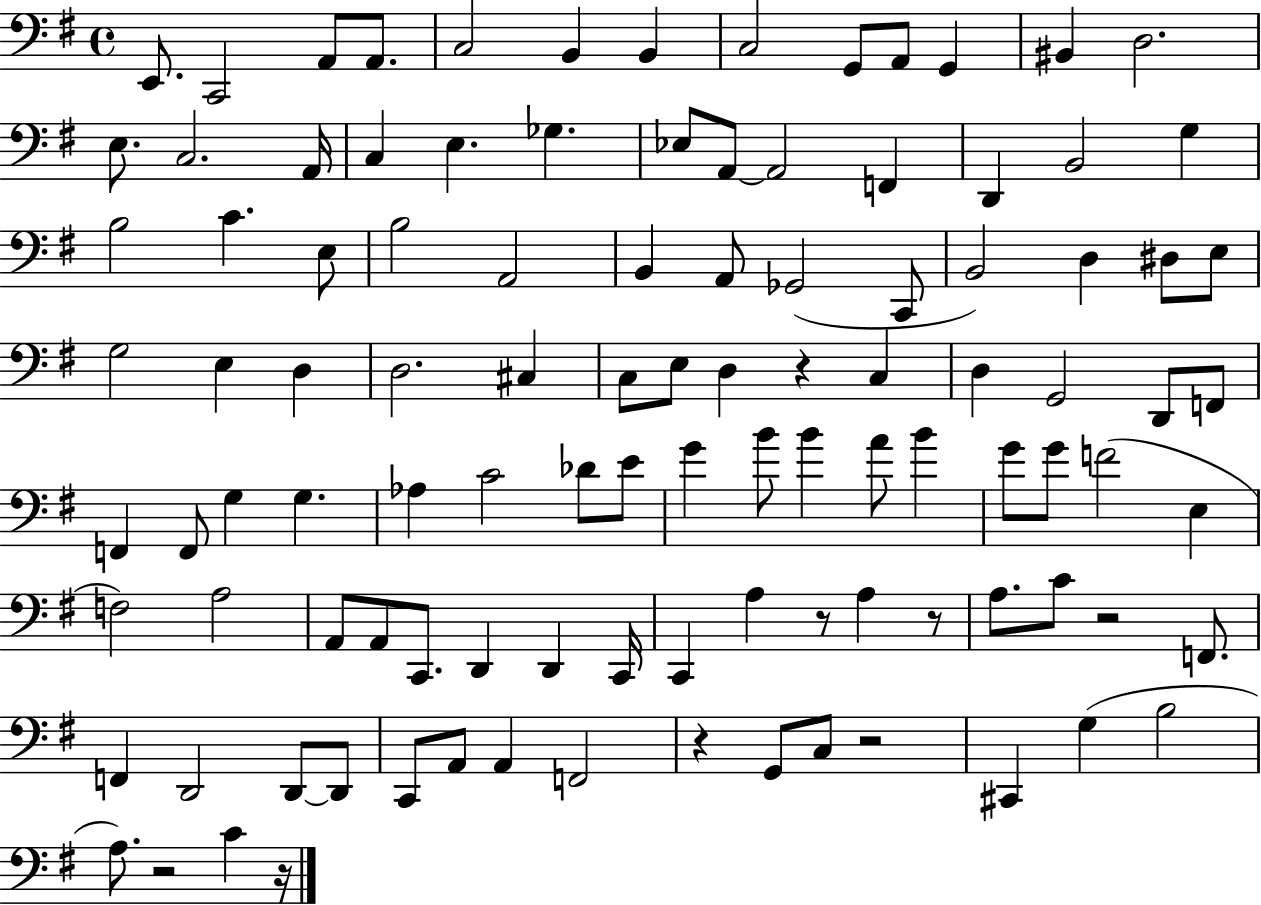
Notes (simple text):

E2/e. C2/h A2/e A2/e. C3/h B2/q B2/q C3/h G2/e A2/e G2/q B#2/q D3/h. E3/e. C3/h. A2/s C3/q E3/q. Gb3/q. Eb3/e A2/e A2/h F2/q D2/q B2/h G3/q B3/h C4/q. E3/e B3/h A2/h B2/q A2/e Gb2/h C2/e B2/h D3/q D#3/e E3/e G3/h E3/q D3/q D3/h. C#3/q C3/e E3/e D3/q R/q C3/q D3/q G2/h D2/e F2/e F2/q F2/e G3/q G3/q. Ab3/q C4/h Db4/e E4/e G4/q B4/e B4/q A4/e B4/q G4/e G4/e F4/h E3/q F3/h A3/h A2/e A2/e C2/e. D2/q D2/q C2/s C2/q A3/q R/e A3/q R/e A3/e. C4/e R/h F2/e. F2/q D2/h D2/e D2/e C2/e A2/e A2/q F2/h R/q G2/e C3/e R/h C#2/q G3/q B3/h A3/e. R/h C4/q R/s